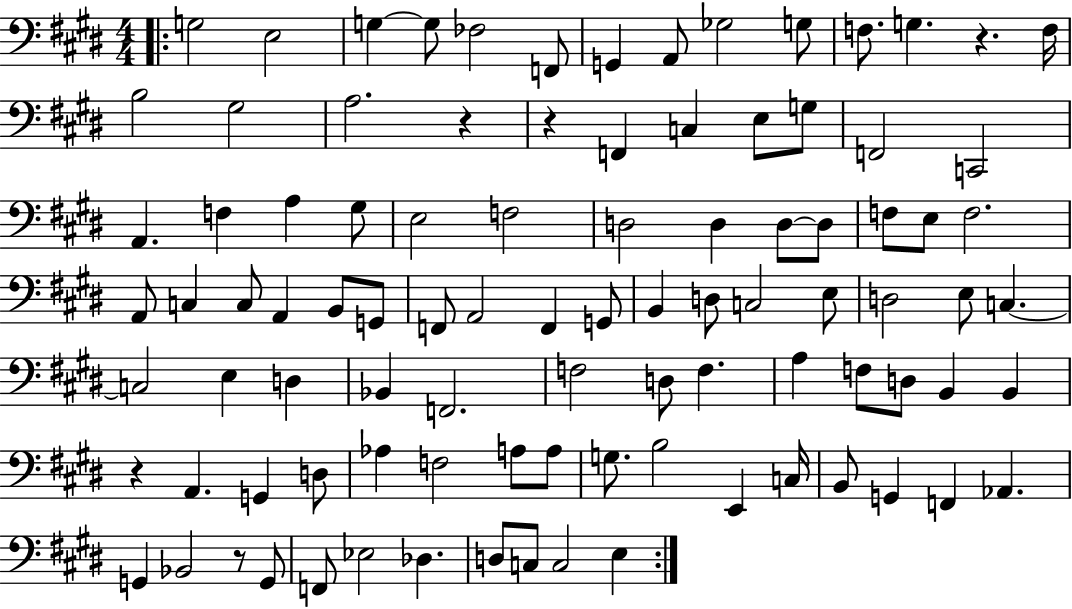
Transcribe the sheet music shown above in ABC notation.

X:1
T:
M:4/4
L:1/8
K:E clef=bass
|: =G,4 E,4 | =G,2- =G, _F,4 =F,, | =G,,2 A,, _G,4 =G, | =F,3/2 =G,3 z3 =F,/2 |
B,4 G,4 | A,6 z2 | z2 =F,,2 =C,2 E, =G, | =F,,4 =C,,4 |
A,,3 =F,2 A,2 G, | E,4 =F,4 | =D,4 =D,2 =D,- =D, | =F, E, =F,6 |
A,, =C,2 =C, A,,2 B,, =G,, | =F,, A,,4 =F,,2 =G,, | B,,2 =D, =C,4 E, | =D,4 E, =C,3- |
=C,4 E,2 =D,2 | _B,,2 =F,,6 | =F,4 =D, =F,3 | A,2 =F, =D, B,,2 B,,2 |
z2 A,,3 =G,,2 =D, | _A,2 =F,4 =A, =A, | =G,3/2 B,4 E,,2 =C,/2 | B,, =G,,2 =F,,2 _A,,3 |
=G,,2 _B,,4 z =G,, | =F,, _E,4 _D,3 | =D, =C, =C,4 E,2 :|